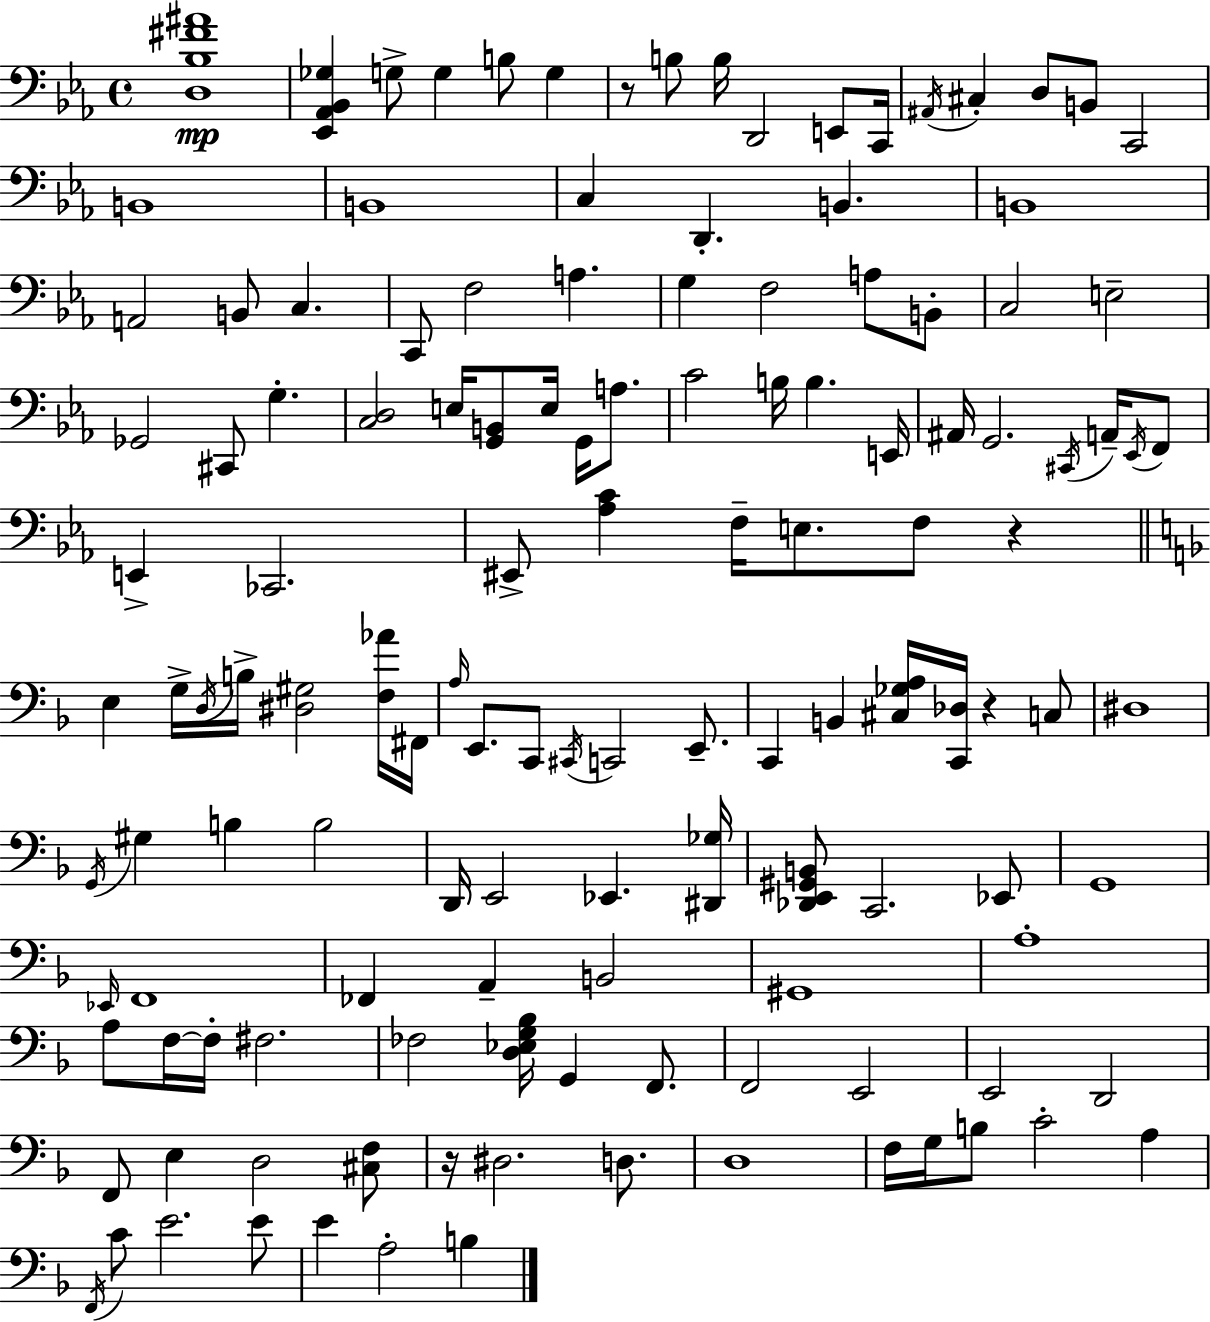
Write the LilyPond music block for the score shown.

{
  \clef bass
  \time 4/4
  \defaultTimeSignature
  \key c \minor
  <d bes fis' ais'>1\mp | <ees, aes, bes, ges>4 g8-> g4 b8 g4 | r8 b8 b16 d,2 e,8 c,16 | \acciaccatura { ais,16 } cis4-. d8 b,8 c,2 | \break b,1 | b,1 | c4 d,4.-. b,4. | b,1 | \break a,2 b,8 c4. | c,8 f2 a4. | g4 f2 a8 b,8-. | c2 e2-- | \break ges,2 cis,8 g4.-. | <c d>2 e16 <g, b,>8 e16 g,16 a8. | c'2 b16 b4. e,16 | ais,16 g,2. \acciaccatura { cis,16 } a,16-- \acciaccatura { ees,16 } f,8 | \break e,4-> ces,2. | eis,8-> <aes c'>4 f16-- e8. f8 r4 | \bar "||" \break \key f \major e4 g16-> \acciaccatura { d16 } b16-> <dis gis>2 <f aes'>16 fis,16 | \grace { a16 } e,8. c,8 \acciaccatura { cis,16 } c,2 e,8.-- | c,4 b,4 <cis ges a>16 <c, des>16 r4 c8 | dis1 | \break \acciaccatura { g,16 } gis4 b4 b2 | d,16 e,2 ees,4. <dis, ges>16 | <des, e, gis, b,>8 c,2. ees,8 | g,1 | \break \grace { ees,16 } f,1 | fes,4 a,4-- b,2 | gis,1 | a1-. | \break a8 f16~ f16-. fis2. | fes2 <d ees g bes>16 g,4 f,8. | f,2 e,2 | e,2 d,2 | \break f,8 e4 d2 <cis f>8 | r16 dis2. d8. | d1 | f16 g16 b8 c'2-. a4 | \break \acciaccatura { f,16 } c'8 e'2. e'8 | e'4 a2-. b4 | \bar "|."
}